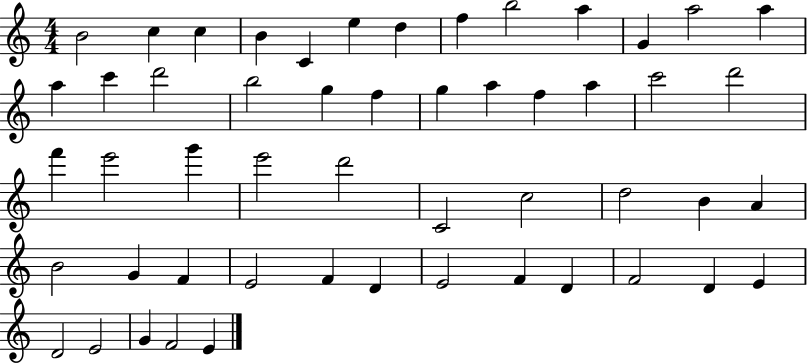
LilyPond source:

{
  \clef treble
  \numericTimeSignature
  \time 4/4
  \key c \major
  b'2 c''4 c''4 | b'4 c'4 e''4 d''4 | f''4 b''2 a''4 | g'4 a''2 a''4 | \break a''4 c'''4 d'''2 | b''2 g''4 f''4 | g''4 a''4 f''4 a''4 | c'''2 d'''2 | \break f'''4 e'''2 g'''4 | e'''2 d'''2 | c'2 c''2 | d''2 b'4 a'4 | \break b'2 g'4 f'4 | e'2 f'4 d'4 | e'2 f'4 d'4 | f'2 d'4 e'4 | \break d'2 e'2 | g'4 f'2 e'4 | \bar "|."
}